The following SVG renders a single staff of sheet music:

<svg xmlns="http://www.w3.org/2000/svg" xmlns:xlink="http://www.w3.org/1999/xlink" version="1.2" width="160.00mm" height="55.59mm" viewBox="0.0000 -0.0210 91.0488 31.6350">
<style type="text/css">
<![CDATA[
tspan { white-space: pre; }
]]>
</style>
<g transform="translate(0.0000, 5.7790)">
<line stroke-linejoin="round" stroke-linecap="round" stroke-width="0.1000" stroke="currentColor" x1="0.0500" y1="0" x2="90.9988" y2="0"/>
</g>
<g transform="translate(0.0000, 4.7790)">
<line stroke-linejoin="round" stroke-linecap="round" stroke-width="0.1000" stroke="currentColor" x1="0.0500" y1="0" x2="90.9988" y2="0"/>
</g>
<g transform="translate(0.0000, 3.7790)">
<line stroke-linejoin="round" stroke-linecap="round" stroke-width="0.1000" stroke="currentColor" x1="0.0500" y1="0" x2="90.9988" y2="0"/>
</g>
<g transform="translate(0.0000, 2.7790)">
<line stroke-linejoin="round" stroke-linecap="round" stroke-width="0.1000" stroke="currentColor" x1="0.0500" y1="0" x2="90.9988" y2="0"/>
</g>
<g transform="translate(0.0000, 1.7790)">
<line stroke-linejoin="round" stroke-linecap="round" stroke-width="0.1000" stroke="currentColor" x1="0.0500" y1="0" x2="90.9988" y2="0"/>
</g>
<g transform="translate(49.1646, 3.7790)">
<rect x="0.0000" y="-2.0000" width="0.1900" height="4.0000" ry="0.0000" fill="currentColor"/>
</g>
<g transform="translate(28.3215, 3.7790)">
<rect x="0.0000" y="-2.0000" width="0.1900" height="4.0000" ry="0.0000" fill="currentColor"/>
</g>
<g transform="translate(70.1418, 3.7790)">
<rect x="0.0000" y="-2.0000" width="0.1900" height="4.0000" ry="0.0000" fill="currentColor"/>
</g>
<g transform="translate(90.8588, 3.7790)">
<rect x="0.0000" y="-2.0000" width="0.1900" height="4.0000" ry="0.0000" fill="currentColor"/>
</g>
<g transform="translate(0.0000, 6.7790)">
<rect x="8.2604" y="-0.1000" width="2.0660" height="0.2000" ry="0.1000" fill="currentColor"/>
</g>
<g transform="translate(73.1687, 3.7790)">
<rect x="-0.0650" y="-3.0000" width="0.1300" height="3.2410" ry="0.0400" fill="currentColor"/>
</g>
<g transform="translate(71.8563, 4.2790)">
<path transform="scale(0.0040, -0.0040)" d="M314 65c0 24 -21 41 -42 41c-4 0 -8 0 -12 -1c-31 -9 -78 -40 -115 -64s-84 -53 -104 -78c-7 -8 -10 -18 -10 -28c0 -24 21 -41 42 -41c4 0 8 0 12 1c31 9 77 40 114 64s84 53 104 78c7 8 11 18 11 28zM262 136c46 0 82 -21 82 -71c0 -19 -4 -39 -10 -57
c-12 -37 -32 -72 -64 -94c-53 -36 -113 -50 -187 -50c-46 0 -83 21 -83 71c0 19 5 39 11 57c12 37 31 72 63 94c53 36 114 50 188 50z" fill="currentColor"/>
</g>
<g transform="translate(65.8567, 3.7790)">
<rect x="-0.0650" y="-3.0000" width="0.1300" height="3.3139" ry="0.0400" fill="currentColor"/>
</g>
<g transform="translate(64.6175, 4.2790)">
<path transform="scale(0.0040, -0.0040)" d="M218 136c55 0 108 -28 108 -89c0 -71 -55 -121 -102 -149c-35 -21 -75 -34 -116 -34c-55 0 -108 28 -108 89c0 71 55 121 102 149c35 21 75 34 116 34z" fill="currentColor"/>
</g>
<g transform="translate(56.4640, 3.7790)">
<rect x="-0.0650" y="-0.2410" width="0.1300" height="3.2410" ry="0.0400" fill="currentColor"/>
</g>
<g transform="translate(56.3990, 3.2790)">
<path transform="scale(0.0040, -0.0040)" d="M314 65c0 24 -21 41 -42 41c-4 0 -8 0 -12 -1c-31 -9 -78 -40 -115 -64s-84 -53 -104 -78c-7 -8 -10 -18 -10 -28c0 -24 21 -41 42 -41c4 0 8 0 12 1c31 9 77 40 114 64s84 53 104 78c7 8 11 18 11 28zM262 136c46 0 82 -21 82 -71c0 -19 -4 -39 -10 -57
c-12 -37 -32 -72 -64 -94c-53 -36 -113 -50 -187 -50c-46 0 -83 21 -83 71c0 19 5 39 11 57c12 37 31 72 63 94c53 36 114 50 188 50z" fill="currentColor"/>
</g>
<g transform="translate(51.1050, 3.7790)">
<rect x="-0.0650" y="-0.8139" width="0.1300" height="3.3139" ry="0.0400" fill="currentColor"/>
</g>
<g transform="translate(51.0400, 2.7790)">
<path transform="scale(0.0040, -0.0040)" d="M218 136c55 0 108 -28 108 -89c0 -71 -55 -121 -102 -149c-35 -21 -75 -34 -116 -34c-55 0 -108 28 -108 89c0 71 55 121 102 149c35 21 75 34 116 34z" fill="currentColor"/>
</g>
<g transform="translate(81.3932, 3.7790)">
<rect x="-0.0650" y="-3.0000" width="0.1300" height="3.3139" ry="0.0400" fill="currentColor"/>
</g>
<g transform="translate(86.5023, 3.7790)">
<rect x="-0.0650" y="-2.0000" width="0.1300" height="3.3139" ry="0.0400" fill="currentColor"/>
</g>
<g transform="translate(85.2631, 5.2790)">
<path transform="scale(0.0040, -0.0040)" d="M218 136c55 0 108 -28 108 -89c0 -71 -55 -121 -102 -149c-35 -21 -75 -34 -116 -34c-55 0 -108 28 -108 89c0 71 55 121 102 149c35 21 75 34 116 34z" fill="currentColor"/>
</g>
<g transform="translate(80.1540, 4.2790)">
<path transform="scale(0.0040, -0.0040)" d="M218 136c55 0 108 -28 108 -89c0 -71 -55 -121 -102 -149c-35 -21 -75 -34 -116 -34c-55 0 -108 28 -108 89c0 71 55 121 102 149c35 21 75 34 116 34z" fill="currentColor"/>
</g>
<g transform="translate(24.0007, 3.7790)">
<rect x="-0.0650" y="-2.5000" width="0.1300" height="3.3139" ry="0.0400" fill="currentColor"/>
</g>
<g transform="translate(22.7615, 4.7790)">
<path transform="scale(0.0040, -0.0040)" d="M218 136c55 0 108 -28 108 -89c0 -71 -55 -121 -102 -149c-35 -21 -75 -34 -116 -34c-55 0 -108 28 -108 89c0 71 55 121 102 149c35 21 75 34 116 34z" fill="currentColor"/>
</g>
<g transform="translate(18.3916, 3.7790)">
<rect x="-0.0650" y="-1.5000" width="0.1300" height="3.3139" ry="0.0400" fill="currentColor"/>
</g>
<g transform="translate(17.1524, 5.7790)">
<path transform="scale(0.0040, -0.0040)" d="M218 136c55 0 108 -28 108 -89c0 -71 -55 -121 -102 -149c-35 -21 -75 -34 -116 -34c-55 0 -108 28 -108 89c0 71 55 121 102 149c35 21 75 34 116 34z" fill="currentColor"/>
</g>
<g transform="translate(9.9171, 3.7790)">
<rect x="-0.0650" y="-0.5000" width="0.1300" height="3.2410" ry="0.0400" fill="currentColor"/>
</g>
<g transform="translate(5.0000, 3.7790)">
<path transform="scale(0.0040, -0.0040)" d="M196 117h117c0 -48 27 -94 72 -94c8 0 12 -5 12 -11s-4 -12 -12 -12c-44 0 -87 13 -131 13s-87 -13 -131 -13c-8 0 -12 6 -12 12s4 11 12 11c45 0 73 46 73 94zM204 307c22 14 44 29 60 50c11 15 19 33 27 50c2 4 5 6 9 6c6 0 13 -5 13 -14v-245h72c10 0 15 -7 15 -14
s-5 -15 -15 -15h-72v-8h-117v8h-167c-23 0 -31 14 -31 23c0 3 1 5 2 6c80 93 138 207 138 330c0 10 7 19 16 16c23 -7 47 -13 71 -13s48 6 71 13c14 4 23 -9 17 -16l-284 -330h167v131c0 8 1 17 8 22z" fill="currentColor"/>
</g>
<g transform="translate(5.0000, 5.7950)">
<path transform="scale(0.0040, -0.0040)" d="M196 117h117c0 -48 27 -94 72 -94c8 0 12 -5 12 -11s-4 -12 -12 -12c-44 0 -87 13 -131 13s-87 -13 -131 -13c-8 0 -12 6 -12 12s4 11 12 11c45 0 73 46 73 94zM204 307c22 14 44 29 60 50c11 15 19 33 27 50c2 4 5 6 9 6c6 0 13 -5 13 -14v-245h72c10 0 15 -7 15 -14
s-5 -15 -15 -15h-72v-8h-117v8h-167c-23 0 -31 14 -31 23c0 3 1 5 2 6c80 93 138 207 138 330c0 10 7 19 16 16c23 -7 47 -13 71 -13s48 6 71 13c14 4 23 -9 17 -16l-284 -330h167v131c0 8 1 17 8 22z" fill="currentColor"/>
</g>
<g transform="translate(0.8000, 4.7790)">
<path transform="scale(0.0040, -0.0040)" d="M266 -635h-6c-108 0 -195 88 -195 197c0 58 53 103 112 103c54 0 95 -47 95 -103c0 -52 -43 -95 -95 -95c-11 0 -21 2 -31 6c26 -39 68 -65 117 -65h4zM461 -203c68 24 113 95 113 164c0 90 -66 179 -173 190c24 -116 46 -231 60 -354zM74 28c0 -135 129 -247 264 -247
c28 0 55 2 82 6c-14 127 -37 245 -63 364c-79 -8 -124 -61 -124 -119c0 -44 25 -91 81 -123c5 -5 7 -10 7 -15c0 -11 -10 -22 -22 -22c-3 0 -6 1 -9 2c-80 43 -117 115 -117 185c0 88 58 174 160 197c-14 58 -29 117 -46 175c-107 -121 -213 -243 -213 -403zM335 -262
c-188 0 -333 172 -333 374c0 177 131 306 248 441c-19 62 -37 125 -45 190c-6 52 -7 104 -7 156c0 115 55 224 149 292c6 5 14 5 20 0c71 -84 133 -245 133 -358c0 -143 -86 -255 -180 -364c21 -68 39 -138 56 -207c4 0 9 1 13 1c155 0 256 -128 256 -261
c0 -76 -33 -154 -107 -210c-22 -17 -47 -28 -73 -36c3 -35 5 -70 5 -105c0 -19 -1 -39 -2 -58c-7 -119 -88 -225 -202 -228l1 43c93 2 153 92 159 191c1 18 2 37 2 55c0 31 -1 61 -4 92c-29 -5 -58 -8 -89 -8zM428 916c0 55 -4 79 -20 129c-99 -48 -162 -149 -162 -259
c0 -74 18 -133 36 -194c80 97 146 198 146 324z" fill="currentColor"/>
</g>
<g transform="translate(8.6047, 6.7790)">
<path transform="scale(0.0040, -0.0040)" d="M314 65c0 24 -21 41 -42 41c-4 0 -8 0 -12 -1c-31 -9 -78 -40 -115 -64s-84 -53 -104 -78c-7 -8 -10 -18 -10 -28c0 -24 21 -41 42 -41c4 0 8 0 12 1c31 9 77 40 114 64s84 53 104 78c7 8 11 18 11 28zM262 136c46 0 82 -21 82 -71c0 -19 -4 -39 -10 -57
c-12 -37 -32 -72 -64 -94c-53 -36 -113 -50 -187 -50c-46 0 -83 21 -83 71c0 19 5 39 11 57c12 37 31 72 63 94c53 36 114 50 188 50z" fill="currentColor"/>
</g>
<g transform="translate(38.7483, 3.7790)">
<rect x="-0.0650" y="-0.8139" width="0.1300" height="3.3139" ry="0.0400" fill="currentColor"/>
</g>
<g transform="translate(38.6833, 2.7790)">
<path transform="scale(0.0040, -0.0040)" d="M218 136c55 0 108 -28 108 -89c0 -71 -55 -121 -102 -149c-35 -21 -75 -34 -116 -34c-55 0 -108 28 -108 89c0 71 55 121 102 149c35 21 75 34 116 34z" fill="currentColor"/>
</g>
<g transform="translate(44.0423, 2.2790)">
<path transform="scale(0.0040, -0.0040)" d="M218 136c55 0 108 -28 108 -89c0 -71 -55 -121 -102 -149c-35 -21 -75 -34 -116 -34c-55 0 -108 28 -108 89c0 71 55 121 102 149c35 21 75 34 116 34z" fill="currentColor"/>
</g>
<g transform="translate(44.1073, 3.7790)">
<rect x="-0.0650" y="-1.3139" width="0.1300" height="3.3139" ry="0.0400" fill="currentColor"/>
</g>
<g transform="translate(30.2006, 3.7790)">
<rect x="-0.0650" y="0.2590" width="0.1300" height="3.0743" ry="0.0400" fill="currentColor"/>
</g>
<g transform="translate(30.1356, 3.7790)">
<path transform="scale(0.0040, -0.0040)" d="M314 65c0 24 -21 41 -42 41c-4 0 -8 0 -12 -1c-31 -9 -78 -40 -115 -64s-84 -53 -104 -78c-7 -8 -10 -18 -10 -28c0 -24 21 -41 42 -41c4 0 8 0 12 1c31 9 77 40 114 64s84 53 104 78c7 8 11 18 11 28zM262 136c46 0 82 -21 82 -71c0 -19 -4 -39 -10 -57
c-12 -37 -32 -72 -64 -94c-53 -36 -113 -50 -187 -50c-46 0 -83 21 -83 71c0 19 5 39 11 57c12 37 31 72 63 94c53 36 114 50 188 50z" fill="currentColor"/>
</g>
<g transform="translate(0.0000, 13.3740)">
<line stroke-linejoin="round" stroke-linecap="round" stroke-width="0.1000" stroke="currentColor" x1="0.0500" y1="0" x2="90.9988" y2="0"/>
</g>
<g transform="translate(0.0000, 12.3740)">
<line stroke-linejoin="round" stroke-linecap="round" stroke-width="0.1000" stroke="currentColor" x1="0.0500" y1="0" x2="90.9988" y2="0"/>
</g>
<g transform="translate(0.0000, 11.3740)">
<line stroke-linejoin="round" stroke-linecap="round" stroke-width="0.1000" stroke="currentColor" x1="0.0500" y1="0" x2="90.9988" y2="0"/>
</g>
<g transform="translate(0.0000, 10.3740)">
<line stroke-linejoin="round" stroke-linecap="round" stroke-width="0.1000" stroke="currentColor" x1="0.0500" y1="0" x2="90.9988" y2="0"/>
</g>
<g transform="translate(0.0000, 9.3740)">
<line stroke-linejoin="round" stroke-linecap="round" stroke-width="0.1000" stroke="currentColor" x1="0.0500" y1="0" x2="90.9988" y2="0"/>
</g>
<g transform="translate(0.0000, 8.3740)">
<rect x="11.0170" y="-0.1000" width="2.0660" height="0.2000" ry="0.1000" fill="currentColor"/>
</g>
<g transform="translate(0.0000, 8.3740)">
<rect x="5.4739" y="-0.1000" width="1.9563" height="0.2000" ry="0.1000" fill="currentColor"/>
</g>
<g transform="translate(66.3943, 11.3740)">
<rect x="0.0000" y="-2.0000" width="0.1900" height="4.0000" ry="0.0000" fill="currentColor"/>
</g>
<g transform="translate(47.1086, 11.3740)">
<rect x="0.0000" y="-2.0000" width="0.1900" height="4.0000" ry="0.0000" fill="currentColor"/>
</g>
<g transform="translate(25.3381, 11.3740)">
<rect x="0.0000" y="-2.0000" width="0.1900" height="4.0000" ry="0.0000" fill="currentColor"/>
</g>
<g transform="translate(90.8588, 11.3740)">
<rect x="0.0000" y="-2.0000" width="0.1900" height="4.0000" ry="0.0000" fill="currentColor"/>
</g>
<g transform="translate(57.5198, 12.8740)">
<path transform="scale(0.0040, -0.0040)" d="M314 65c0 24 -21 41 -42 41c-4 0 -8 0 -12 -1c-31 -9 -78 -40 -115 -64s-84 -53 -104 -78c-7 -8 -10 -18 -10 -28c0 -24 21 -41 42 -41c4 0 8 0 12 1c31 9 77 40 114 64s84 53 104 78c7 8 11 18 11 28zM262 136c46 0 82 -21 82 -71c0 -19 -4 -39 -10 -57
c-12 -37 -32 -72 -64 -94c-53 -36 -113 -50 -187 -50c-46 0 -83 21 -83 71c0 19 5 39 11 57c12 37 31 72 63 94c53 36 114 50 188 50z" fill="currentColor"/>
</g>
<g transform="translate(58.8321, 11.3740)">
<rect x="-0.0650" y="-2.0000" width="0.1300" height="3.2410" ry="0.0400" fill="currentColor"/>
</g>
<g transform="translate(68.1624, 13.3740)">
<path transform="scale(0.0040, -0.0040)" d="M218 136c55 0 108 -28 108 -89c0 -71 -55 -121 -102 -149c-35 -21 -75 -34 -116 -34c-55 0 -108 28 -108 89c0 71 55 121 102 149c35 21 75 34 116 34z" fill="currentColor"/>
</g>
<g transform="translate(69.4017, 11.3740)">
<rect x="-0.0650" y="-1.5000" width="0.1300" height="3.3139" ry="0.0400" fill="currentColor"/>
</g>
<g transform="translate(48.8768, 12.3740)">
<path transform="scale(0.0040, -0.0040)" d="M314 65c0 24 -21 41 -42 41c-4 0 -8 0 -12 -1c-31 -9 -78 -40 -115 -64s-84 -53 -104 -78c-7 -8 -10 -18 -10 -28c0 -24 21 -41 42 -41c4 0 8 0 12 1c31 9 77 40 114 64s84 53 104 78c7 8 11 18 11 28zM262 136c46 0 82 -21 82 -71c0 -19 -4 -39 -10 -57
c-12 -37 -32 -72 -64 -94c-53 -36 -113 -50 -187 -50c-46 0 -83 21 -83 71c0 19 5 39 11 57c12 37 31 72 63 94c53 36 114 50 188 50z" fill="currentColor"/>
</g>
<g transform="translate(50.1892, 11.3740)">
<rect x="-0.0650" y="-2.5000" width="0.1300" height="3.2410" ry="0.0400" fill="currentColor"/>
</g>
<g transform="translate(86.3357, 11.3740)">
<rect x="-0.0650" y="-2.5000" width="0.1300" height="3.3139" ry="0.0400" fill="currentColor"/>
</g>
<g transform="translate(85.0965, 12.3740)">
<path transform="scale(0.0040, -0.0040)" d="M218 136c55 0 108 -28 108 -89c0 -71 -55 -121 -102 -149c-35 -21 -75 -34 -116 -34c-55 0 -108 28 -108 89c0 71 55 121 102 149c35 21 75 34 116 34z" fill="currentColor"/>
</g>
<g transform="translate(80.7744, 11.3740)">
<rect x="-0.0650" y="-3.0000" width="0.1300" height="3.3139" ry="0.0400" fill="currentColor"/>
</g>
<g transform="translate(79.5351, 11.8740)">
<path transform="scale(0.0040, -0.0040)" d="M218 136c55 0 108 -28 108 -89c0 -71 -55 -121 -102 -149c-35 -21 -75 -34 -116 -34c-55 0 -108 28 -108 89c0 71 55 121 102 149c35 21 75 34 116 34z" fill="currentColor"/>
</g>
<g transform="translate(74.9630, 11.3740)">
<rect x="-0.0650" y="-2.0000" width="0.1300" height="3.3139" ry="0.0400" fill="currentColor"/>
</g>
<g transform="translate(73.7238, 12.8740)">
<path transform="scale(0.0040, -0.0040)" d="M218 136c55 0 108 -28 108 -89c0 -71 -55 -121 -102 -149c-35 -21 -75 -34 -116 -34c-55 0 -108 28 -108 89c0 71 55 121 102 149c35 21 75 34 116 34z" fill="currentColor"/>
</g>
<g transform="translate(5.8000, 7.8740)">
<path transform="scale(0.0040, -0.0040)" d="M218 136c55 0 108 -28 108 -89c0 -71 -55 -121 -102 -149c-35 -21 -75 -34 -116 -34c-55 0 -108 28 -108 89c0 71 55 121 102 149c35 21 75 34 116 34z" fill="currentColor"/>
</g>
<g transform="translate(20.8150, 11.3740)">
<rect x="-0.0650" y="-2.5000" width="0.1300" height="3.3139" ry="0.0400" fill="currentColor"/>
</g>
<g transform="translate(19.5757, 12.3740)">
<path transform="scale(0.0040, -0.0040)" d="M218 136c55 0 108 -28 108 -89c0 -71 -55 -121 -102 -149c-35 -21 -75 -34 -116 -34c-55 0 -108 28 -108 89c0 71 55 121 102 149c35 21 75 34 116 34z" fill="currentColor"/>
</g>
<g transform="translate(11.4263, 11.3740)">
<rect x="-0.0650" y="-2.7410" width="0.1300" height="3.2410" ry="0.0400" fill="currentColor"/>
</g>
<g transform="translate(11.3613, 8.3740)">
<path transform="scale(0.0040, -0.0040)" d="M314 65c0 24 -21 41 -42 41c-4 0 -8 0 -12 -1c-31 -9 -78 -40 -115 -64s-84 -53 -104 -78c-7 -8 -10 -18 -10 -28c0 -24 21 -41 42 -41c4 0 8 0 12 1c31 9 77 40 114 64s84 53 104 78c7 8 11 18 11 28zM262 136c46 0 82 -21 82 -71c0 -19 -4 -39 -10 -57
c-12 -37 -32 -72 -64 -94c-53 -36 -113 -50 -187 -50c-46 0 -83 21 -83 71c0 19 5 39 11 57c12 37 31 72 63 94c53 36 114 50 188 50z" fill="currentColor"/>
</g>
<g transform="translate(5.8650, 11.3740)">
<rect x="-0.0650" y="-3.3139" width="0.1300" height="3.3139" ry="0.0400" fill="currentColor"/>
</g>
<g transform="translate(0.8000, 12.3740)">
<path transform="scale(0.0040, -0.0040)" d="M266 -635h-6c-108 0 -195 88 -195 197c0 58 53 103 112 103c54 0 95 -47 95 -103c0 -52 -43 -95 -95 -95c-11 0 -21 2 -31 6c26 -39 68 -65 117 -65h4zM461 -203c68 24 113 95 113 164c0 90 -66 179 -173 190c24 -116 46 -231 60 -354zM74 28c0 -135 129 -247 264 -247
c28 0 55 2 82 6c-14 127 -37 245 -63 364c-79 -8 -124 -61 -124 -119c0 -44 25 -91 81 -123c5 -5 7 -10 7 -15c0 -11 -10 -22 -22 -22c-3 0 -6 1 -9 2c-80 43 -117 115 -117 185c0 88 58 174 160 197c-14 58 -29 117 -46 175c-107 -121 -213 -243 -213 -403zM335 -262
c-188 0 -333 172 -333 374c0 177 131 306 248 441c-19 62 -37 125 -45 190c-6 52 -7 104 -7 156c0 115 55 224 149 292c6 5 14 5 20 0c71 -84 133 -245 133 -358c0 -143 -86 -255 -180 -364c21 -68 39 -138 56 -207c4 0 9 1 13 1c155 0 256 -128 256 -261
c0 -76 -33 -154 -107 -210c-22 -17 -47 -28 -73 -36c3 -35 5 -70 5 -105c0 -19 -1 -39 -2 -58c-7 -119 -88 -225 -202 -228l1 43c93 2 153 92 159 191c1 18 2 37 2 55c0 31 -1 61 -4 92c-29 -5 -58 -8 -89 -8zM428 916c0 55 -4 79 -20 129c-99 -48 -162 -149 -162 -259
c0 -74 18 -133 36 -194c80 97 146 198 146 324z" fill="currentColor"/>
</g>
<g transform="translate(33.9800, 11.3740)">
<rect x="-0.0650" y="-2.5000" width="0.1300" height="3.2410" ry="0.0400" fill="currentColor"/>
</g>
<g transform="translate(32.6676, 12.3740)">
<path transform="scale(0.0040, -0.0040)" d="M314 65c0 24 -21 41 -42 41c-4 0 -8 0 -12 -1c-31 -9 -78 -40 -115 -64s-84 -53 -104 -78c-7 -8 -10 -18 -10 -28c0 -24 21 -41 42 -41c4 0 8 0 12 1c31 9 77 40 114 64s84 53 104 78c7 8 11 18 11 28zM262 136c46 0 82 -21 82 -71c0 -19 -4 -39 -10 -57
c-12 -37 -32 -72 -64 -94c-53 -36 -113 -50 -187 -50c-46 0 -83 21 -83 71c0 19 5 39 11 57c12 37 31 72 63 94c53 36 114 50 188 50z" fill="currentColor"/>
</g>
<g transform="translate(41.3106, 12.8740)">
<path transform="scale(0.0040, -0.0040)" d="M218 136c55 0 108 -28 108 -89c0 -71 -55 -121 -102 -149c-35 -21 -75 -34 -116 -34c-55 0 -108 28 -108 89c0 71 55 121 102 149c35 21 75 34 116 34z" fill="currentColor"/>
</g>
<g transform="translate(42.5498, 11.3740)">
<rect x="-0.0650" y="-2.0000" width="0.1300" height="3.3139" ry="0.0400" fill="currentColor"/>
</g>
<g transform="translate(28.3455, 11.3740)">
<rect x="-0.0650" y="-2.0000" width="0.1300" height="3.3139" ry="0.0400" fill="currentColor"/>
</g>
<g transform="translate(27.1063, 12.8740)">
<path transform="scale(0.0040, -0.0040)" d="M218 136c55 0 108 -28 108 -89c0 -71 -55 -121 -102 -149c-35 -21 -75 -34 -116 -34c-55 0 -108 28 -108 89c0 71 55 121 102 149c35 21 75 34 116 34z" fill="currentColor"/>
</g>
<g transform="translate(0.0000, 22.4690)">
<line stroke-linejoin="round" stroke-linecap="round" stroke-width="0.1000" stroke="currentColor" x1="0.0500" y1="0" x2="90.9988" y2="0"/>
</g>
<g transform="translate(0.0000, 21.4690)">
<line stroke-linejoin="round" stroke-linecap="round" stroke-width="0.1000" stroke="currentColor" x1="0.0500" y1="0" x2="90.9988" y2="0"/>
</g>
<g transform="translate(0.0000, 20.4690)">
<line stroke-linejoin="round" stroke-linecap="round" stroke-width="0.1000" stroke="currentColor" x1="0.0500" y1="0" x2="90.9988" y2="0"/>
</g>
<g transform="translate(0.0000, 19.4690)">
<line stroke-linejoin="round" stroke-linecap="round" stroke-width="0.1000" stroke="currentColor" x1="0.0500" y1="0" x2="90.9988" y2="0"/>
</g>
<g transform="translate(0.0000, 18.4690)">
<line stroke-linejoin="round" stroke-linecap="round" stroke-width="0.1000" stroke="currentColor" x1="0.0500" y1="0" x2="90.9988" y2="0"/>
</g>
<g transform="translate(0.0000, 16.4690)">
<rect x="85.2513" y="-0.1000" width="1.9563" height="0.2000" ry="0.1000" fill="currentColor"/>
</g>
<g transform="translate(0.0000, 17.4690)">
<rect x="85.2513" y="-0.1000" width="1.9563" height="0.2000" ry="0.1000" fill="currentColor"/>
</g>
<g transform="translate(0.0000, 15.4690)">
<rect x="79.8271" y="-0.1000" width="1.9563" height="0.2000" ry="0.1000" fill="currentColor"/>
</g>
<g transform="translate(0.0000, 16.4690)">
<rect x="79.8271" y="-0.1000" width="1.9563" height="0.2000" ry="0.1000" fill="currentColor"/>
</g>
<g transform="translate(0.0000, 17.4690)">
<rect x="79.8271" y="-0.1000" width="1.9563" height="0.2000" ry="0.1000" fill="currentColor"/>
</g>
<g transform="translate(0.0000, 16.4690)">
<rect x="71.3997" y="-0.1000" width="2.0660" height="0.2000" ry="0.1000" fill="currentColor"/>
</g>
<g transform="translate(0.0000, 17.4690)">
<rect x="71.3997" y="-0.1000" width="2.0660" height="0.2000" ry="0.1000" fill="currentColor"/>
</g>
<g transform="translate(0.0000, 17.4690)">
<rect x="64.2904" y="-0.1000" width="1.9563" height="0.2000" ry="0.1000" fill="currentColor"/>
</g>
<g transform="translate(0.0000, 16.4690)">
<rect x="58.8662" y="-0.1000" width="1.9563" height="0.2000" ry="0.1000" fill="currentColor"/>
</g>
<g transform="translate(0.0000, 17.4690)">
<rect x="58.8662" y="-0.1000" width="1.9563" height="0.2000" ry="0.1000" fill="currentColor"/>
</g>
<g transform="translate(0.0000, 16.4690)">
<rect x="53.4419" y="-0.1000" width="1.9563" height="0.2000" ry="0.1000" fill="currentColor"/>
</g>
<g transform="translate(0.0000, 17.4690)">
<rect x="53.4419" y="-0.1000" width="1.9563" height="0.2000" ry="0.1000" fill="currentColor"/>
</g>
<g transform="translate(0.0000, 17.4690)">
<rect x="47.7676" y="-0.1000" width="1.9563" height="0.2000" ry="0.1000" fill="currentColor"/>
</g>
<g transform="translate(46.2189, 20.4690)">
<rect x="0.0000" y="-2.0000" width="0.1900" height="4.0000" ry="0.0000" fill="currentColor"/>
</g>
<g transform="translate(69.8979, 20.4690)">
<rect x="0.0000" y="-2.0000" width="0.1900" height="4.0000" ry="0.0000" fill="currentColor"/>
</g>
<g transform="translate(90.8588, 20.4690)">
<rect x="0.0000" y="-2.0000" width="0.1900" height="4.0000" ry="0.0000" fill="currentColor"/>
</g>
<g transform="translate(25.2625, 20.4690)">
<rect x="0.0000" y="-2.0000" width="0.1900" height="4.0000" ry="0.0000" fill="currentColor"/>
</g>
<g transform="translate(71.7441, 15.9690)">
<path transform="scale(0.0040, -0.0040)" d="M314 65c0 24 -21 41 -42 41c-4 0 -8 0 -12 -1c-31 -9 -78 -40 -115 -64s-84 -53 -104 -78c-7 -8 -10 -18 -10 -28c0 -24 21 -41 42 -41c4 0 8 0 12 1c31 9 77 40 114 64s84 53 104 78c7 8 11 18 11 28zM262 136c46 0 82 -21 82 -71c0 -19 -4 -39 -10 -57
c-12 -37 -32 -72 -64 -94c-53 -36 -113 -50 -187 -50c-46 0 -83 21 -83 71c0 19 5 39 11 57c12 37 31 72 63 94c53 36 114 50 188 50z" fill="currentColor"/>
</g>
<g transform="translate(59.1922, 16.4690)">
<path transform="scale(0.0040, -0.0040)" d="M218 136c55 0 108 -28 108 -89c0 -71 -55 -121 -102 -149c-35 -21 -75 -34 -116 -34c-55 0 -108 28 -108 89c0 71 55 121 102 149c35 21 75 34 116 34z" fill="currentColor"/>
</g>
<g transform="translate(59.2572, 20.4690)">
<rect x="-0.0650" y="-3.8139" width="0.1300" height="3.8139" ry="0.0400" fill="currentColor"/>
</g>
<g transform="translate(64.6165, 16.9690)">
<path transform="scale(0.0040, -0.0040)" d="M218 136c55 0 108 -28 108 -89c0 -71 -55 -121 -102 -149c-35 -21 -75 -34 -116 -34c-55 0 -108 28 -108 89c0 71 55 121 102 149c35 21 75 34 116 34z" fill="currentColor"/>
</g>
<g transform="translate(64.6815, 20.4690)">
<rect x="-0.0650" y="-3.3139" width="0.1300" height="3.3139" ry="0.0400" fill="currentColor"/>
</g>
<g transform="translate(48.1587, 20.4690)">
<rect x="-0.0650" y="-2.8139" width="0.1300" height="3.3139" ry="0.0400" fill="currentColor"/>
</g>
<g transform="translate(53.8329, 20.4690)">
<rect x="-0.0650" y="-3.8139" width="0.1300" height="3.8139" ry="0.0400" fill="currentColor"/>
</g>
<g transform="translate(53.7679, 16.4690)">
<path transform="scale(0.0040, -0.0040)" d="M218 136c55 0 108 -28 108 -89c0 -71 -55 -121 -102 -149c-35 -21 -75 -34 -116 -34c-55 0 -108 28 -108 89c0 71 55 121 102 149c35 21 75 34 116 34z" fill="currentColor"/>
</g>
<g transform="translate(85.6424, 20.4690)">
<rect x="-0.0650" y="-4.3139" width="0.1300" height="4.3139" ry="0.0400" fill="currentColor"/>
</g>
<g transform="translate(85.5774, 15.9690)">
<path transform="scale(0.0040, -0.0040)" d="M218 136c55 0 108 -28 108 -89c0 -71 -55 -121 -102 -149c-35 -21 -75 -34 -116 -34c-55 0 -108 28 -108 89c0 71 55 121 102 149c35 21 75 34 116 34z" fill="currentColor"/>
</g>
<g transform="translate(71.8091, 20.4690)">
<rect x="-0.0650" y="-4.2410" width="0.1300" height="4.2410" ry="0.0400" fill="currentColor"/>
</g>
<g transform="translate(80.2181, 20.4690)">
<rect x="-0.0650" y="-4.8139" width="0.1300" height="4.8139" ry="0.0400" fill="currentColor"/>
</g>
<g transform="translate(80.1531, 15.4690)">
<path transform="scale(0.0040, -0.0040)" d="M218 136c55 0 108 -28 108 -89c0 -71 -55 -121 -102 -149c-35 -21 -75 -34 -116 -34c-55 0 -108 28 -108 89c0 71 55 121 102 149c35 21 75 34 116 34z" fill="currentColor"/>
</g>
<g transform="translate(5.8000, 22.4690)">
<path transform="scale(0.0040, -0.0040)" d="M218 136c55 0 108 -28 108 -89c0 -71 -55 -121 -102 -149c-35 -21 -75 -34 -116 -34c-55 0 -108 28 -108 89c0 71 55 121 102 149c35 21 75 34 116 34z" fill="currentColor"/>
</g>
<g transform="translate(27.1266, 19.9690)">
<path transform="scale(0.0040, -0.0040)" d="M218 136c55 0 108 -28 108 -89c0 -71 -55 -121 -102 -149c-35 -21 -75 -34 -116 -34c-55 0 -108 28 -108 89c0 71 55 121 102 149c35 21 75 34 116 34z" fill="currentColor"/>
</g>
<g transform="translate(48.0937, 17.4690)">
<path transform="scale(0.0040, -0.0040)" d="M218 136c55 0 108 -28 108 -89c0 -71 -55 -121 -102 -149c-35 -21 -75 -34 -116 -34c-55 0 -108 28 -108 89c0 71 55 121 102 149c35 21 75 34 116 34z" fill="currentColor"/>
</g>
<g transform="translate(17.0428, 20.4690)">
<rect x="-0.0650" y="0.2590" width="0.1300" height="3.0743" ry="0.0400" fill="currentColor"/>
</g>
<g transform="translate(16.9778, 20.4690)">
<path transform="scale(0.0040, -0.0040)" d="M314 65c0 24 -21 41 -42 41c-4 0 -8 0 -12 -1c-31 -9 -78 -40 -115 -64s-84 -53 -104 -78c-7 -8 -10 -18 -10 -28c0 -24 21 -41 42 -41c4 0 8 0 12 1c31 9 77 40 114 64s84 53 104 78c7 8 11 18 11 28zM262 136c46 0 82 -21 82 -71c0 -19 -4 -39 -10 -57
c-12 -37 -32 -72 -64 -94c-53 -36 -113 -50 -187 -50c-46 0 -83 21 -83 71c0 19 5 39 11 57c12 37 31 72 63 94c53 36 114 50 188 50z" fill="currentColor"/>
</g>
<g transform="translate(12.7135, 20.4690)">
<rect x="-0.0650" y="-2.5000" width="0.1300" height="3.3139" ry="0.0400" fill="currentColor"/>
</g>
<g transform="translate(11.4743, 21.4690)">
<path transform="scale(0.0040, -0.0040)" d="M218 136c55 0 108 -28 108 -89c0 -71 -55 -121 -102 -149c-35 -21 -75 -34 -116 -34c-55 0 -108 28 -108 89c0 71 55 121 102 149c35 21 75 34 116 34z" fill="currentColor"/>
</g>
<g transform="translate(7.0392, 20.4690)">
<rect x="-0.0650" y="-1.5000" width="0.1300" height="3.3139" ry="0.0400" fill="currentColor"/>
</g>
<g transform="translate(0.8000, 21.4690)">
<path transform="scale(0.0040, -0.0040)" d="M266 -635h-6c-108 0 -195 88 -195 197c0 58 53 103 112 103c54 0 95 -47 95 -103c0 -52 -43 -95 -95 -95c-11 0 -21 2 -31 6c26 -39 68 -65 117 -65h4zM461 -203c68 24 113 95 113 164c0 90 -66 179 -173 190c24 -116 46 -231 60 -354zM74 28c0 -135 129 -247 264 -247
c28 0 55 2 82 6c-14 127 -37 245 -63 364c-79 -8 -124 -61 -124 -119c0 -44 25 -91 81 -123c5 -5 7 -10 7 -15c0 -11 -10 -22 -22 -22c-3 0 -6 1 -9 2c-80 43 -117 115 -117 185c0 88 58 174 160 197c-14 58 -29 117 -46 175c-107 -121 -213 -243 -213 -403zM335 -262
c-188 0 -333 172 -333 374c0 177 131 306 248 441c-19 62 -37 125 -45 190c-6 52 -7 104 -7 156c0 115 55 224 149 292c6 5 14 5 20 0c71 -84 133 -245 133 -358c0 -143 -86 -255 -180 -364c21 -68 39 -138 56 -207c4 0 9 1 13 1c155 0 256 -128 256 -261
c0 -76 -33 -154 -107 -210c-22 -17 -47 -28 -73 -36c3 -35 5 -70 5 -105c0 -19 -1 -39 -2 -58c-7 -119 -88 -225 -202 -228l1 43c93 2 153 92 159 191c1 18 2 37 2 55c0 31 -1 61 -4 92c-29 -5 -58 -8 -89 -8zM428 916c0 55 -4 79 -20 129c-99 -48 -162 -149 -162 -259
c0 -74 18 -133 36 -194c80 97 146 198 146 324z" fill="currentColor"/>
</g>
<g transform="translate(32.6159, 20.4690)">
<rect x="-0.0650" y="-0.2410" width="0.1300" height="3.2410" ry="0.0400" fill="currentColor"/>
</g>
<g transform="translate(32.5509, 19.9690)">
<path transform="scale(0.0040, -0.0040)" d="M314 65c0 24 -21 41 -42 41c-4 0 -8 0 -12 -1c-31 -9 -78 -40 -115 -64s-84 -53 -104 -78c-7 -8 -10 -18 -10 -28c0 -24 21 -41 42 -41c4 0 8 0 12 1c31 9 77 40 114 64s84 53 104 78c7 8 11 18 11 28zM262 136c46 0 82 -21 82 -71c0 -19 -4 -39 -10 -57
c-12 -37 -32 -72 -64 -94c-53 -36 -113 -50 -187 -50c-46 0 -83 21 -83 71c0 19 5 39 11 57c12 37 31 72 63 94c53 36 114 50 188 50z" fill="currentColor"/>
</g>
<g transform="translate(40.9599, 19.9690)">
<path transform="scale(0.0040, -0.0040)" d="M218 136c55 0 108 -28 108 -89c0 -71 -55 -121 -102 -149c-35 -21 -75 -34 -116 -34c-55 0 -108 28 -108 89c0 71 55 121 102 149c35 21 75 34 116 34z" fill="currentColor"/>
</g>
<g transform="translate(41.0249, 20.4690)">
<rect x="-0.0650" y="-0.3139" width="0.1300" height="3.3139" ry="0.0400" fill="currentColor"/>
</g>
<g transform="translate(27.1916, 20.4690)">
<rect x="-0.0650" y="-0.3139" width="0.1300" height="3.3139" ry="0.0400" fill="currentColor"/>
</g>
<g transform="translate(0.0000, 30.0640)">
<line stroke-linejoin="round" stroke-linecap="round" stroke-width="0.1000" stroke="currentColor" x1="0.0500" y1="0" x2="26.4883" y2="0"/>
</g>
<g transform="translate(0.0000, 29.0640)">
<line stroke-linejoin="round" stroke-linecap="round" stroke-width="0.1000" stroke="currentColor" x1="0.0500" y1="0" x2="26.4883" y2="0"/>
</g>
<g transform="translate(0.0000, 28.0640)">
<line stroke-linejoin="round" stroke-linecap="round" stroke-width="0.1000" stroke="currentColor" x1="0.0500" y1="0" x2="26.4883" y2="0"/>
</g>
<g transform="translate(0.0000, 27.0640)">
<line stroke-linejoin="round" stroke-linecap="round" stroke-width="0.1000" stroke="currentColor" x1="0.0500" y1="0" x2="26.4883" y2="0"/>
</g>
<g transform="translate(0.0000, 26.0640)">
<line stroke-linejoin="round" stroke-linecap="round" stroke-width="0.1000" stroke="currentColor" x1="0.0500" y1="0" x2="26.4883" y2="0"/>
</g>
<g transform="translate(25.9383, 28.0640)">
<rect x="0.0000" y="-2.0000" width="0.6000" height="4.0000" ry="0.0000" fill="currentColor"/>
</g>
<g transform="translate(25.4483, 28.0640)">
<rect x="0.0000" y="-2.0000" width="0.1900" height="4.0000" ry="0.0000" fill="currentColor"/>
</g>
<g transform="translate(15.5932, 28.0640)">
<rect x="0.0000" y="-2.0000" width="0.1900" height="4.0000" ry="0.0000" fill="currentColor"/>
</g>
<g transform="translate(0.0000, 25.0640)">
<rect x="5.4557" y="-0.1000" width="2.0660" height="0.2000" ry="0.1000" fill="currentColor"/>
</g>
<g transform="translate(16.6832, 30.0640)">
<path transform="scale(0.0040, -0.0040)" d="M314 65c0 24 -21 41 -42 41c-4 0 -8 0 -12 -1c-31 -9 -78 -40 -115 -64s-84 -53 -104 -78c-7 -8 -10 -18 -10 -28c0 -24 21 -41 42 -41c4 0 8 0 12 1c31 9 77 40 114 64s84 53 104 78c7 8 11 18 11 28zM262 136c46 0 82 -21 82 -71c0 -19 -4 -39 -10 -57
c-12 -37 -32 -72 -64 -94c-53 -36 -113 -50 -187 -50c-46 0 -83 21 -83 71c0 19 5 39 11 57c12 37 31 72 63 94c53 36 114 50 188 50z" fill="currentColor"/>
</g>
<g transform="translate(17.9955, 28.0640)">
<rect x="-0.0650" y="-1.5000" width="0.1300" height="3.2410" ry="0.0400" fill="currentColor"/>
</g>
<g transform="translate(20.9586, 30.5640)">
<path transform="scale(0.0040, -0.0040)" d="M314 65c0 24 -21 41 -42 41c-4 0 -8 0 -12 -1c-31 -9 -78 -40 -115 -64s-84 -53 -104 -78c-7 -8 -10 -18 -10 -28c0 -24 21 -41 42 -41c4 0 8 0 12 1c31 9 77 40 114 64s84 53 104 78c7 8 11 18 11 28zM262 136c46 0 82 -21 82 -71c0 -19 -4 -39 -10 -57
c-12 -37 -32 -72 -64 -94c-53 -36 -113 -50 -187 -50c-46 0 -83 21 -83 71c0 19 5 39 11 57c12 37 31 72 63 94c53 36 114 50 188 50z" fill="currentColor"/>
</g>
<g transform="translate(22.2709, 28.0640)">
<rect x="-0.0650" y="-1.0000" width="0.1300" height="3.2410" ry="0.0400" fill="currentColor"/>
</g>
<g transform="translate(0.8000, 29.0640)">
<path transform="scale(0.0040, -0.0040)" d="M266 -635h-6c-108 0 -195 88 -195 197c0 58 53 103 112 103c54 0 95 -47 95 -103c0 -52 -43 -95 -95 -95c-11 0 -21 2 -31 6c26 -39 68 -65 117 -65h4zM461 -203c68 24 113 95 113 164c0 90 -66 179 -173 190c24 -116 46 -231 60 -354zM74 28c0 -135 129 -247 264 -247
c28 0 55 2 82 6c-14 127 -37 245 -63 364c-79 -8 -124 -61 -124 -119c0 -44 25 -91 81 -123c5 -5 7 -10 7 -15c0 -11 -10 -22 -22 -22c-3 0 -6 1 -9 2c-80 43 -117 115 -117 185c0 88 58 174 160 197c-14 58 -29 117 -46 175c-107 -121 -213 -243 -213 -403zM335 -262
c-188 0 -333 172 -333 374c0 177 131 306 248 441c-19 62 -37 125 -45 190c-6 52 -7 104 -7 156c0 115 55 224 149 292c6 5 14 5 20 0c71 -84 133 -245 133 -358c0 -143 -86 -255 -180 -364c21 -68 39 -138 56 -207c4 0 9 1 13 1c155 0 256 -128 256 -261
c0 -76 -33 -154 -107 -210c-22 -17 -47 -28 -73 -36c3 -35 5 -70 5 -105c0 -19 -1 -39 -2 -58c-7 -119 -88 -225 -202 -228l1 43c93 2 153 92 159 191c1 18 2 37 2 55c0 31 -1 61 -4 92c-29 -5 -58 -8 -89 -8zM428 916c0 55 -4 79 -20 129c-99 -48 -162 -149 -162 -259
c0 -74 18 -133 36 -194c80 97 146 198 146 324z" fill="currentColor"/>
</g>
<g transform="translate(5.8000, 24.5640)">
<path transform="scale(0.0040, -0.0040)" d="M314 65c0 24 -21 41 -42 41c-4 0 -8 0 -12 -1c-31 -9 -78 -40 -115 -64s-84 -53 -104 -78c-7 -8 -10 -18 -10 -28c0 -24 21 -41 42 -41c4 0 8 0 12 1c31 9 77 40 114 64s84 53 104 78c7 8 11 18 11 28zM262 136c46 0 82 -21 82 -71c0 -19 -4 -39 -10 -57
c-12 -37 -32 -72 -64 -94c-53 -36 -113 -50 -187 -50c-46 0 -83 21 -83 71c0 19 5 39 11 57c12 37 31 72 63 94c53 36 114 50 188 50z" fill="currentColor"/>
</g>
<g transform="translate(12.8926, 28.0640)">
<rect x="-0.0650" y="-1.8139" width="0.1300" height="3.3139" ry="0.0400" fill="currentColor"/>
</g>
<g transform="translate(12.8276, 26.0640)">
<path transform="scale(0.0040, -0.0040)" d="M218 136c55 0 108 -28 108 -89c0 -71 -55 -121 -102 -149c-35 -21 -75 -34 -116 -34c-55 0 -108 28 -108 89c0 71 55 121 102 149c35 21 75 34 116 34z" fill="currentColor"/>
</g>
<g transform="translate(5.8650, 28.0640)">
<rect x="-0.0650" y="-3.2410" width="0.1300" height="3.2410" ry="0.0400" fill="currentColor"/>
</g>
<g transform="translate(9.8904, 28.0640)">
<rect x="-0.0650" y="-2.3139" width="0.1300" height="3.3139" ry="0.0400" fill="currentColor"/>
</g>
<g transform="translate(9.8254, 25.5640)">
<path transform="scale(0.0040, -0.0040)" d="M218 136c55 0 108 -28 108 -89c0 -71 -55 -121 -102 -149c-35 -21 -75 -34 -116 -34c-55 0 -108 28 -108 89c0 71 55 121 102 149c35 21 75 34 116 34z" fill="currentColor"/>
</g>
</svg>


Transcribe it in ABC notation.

X:1
T:
M:4/4
L:1/8
K:C
C4 E2 G2 | B4 d2 e2 | d2 c4 A2 | A4 A2 F2 |
b2 a4 G2 | F2 G4 F2 | G4 F4 | E2 F2 A2 G2 |
E2 G2 B4 | c2 c4 c2 | a2 c'2 c'2 b2 | d'4 e'2 d'2 |
b4 g2 f2 | E4 D4 |]